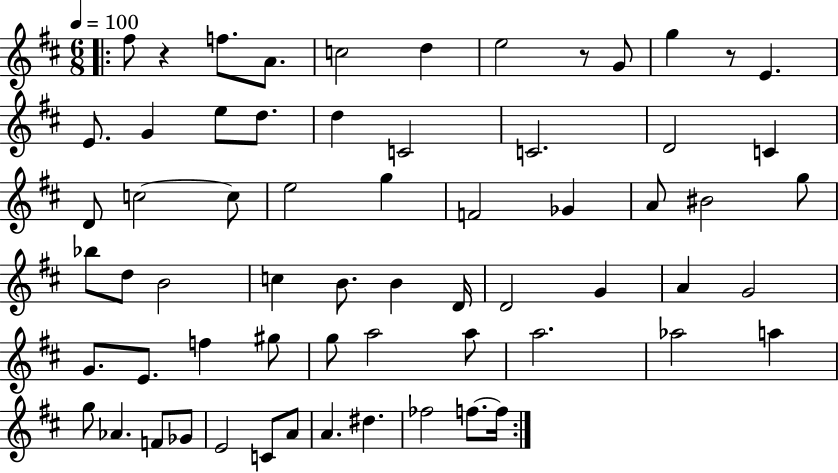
{
  \clef treble
  \numericTimeSignature
  \time 6/8
  \key d \major
  \tempo 4 = 100
  \repeat volta 2 { \bar ".|:" fis''8 r4 f''8. a'8. | c''2 d''4 | e''2 r8 g'8 | g''4 r8 e'4. | \break e'8. g'4 e''8 d''8. | d''4 c'2 | c'2. | d'2 c'4 | \break d'8 c''2~ c''8 | e''2 g''4 | f'2 ges'4 | a'8 bis'2 g''8 | \break bes''8 d''8 b'2 | c''4 b'8. b'4 d'16 | d'2 g'4 | a'4 g'2 | \break g'8. e'8. f''4 gis''8 | g''8 a''2 a''8 | a''2. | aes''2 a''4 | \break g''8 aes'4. f'8 ges'8 | e'2 c'8 a'8 | a'4. dis''4. | fes''2 f''8.~ f''16 | \break }
}